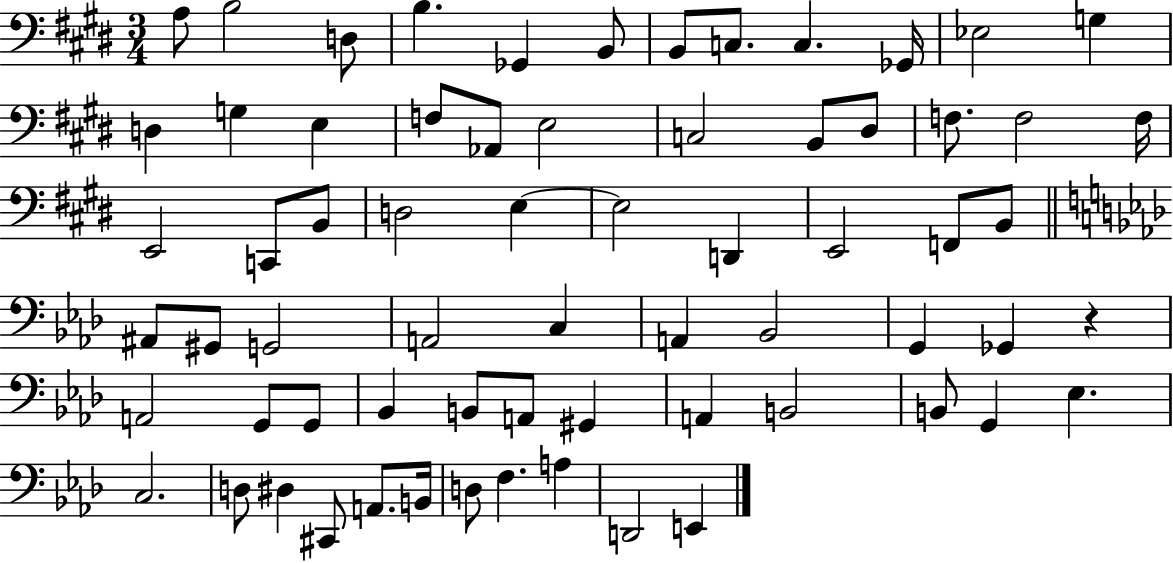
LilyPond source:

{
  \clef bass
  \numericTimeSignature
  \time 3/4
  \key e \major
  a8 b2 d8 | b4. ges,4 b,8 | b,8 c8. c4. ges,16 | ees2 g4 | \break d4 g4 e4 | f8 aes,8 e2 | c2 b,8 dis8 | f8. f2 f16 | \break e,2 c,8 b,8 | d2 e4~ | e2 d,4 | e,2 f,8 b,8 | \break \bar "||" \break \key aes \major ais,8 gis,8 g,2 | a,2 c4 | a,4 bes,2 | g,4 ges,4 r4 | \break a,2 g,8 g,8 | bes,4 b,8 a,8 gis,4 | a,4 b,2 | b,8 g,4 ees4. | \break c2. | d8 dis4 cis,8 a,8. b,16 | d8 f4. a4 | d,2 e,4 | \break \bar "|."
}